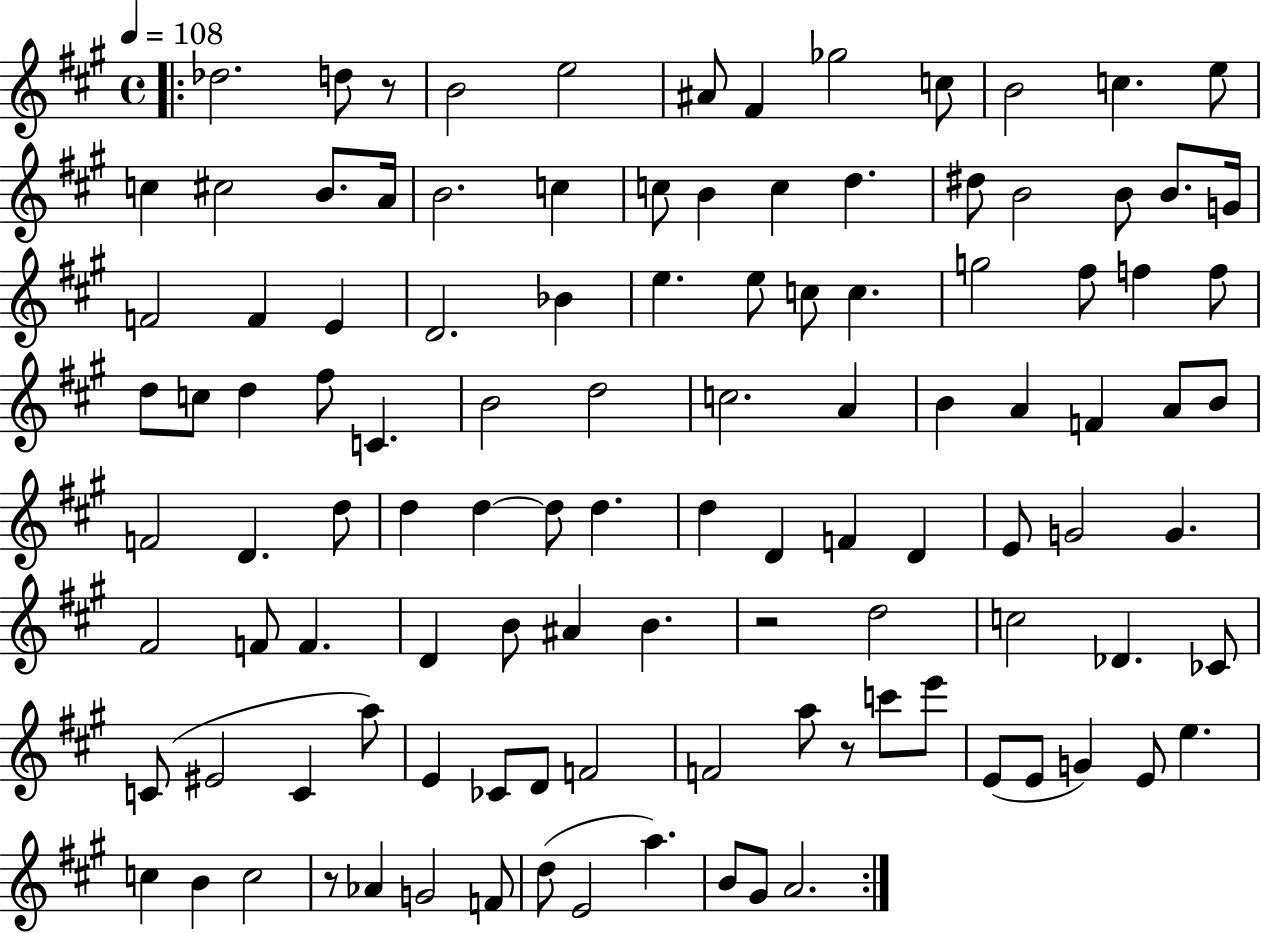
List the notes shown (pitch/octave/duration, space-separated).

Db5/h. D5/e R/e B4/h E5/h A#4/e F#4/q Gb5/h C5/e B4/h C5/q. E5/e C5/q C#5/h B4/e. A4/s B4/h. C5/q C5/e B4/q C5/q D5/q. D#5/e B4/h B4/e B4/e. G4/s F4/h F4/q E4/q D4/h. Bb4/q E5/q. E5/e C5/e C5/q. G5/h F#5/e F5/q F5/e D5/e C5/e D5/q F#5/e C4/q. B4/h D5/h C5/h. A4/q B4/q A4/q F4/q A4/e B4/e F4/h D4/q. D5/e D5/q D5/q D5/e D5/q. D5/q D4/q F4/q D4/q E4/e G4/h G4/q. F#4/h F4/e F4/q. D4/q B4/e A#4/q B4/q. R/h D5/h C5/h Db4/q. Cb4/e C4/e E#4/h C4/q A5/e E4/q Cb4/e D4/e F4/h F4/h A5/e R/e C6/e E6/e E4/e E4/e G4/q E4/e E5/q. C5/q B4/q C5/h R/e Ab4/q G4/h F4/e D5/e E4/h A5/q. B4/e G#4/e A4/h.